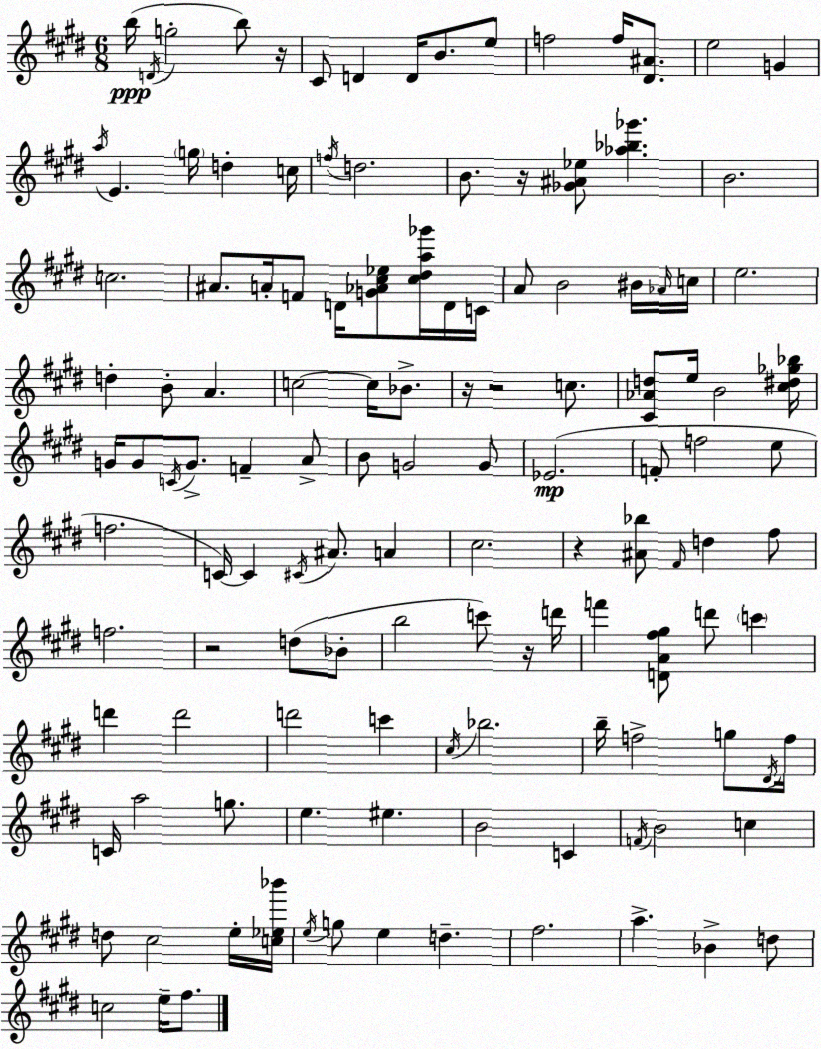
X:1
T:
M:6/8
L:1/8
K:E
(!ppp!b/2 {/=D/2} .=g4 b) z/2 | C =D2 =D/2 B3/2 e | =f4 =f/2 [D^A]3/2 | e4 =G2 |
{/a/2} E3 =g/2 .=d2 =c/2 | {/=f/2} =d6 | B3/2 z/2 [_G^A_e] [_a_b_g']3 | B6 |
=c6 | ^A3/2 .=A/2 =F =D/2 [=G_Ac_e] [c^d=a_g']/2 =D/2 =C/2 | A B4 ^B/2 {_A/2} =c/2 | e6 |
.=d2 .B A3 | =c4- =c/2 !accent!_B3/2 | z/2 z4 =c3/2 | [C_A=d] e/2 B4 [c^d_g_b]/2 |
=G/2 =G {/=C/2} !accent!=G3/2 !tenuto!=F2 !accent!A | B =G4 =G | (!mp!_E6 | .=F =f4 e |
=f6 | =C/2-) =C2 {/^C/2} ^A3/2 =A2 | c6 | z2 [^A_b] {F/2} =d2 f |
=f6 | z4 (=d ._B | b4 =c') z/2 =d'/2 | =f'2 [=DA^fg] =d' =c'2 |
=d'2 =d'4 | =d'4 =c'2 | {/c/2} _b6 | !tenuto!b/2 !accent!=f4 =g {/D/2} =f/2 |
=C/2 a4 =g3/2 | e3 ^e3 | B4 =C2 | {/=F/2} B4 =c2 |
=d c4 .e/2 [=c_e_b']/2 | {/e/2} =g e2 !tenuto!=d3 | f6 | !accent!a3 !accent!_B2 =d |
=c4 !tenuto!e/2 f3/2 |]